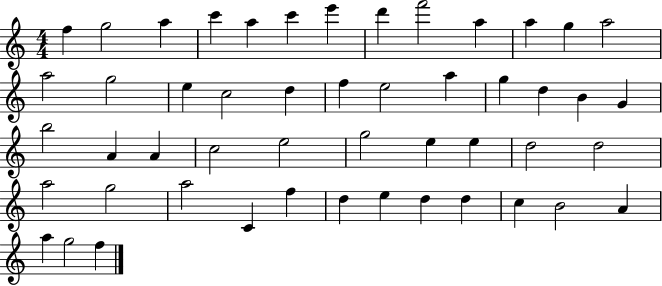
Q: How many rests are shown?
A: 0